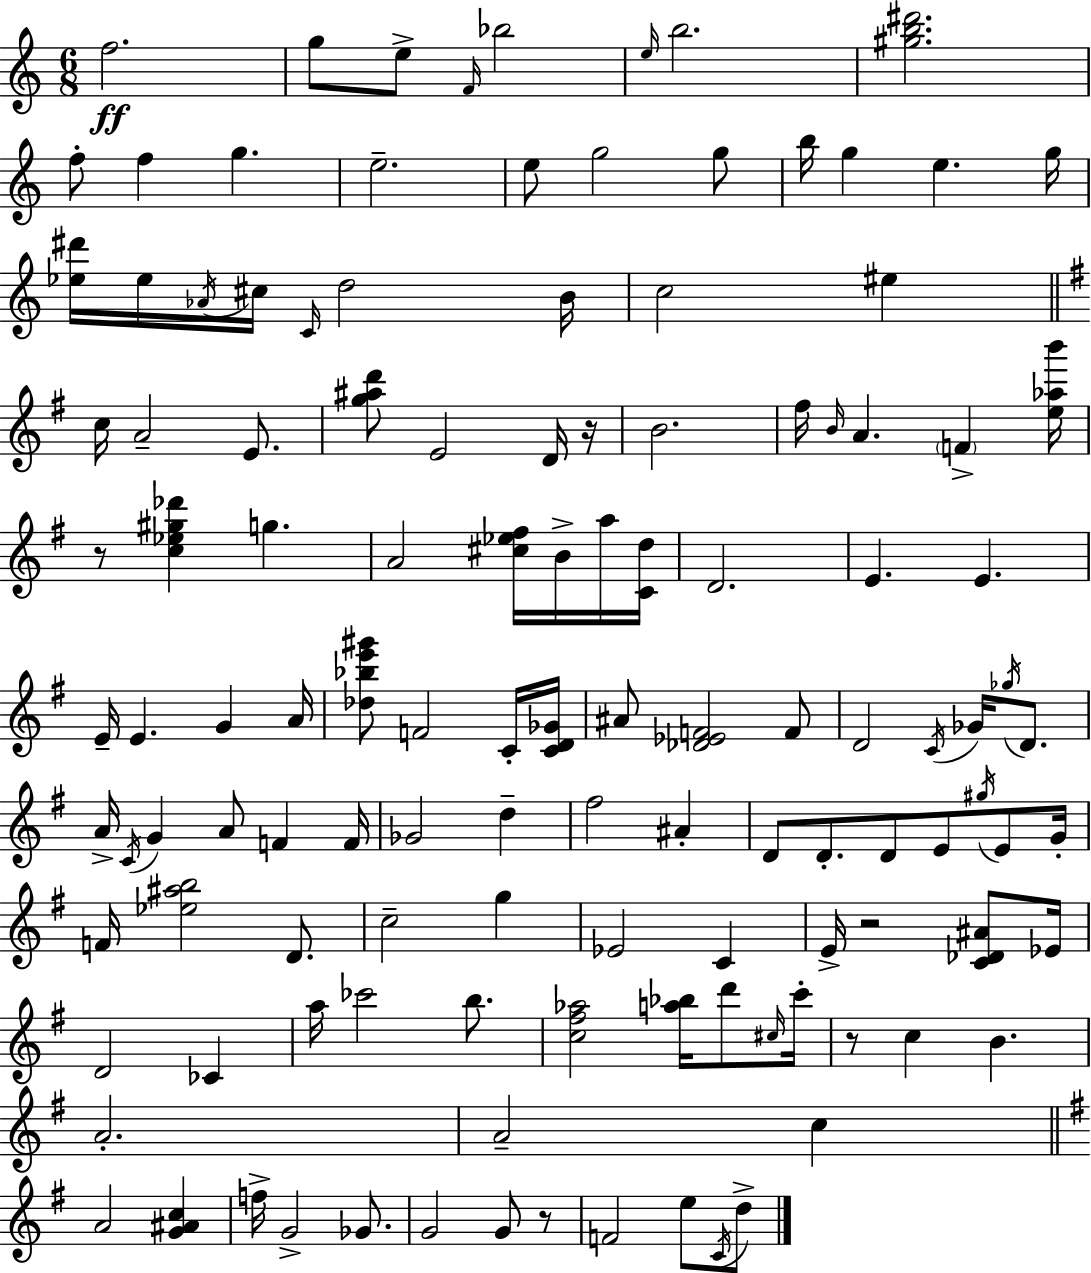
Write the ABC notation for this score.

X:1
T:
M:6/8
L:1/8
K:C
!ff!f6 | g !accent!e {F/2} _b4 | {e/2} b6 | [^gb^d']6 |
.f f2 g3 | !tenuto!e6 | e g4 g | b/2 g2 e3 g/2 |
[_e^d']/2 _e/2 {/_A/2} ^c/2 {=C/2} =d4 B/2 | c4 ^e2 ||
K:G
c/2 !tenuto!A4 E3/2 | [g^ad'] E4 D/2 z/2 | B6 | f/2 {B/2} A3 !accent!=F2 [e_ab']/2 |
z [c_e^g_d']2 =g3 | A4 [^c_ef]/2 !accent!B/2 a/2 [=Cd]/2 | D6 | E3 E3 |
!tenuto!E/2 E3 G2 A/2 | [_d_be'^g'] =F4 .C/2 [C=D_G]/2 | ^A [_D_E=F]4 =F | D4 {/C/2} _G/2 {/_g/2} D3/2 |
!accent!A/2 {/C/2} G2 A =F2 =F/2 | _G4 !tenuto!d2 | f4 .^A2 | D .D3/2 D E {/^g/2} E .=G/2 |
=F/2 [_e^ab]4 D3/2 | !tenuto!c4 g2 | _E4 C2 | !accent!E/2 z4 [C_D^A] _E/2 |
D4 _C2 | a/2 _c'4 b3/2 | [cf_a]4 [=a_b]/2 d' {^c/2} .=c'/2 | z c2 B3 |
.A6 | !tenuto!A4 c2 ||
K:Em
A4 [G^Ac]2 | !accent!=f/2 !accent!G4 _G3/2 | G4 G z | =F4 e {/C/2} !accent!d |]